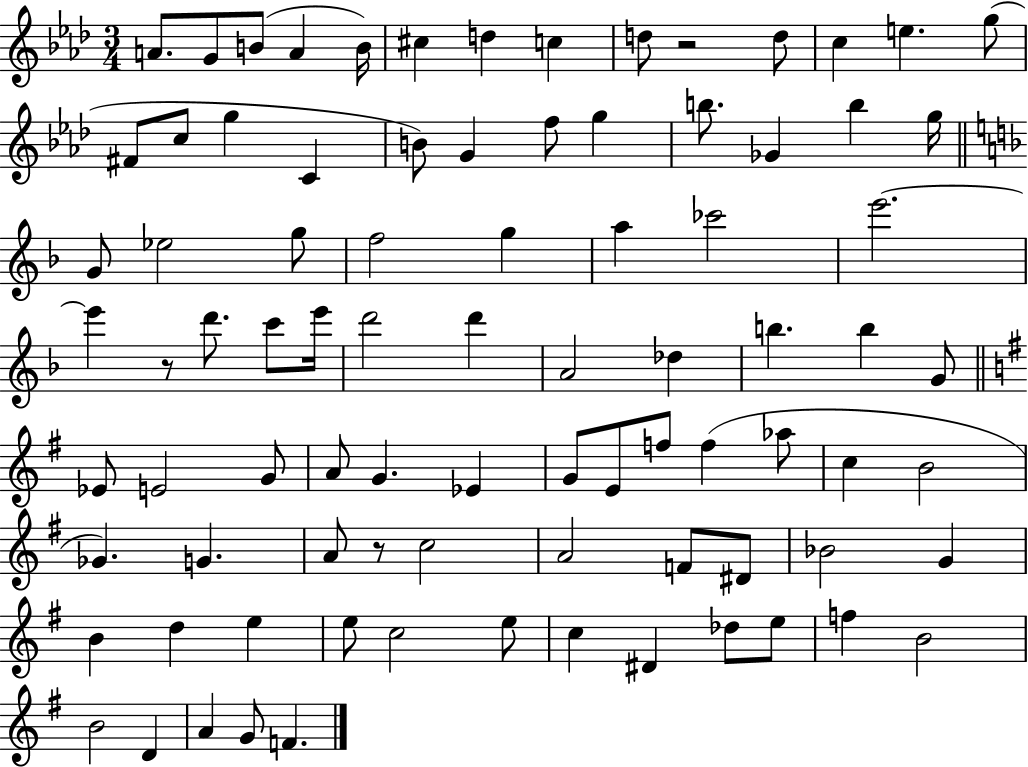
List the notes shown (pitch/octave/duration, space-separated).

A4/e. G4/e B4/e A4/q B4/s C#5/q D5/q C5/q D5/e R/h D5/e C5/q E5/q. G5/e F#4/e C5/e G5/q C4/q B4/e G4/q F5/e G5/q B5/e. Gb4/q B5/q G5/s G4/e Eb5/h G5/e F5/h G5/q A5/q Cb6/h E6/h. E6/q R/e D6/e. C6/e E6/s D6/h D6/q A4/h Db5/q B5/q. B5/q G4/e Eb4/e E4/h G4/e A4/e G4/q. Eb4/q G4/e E4/e F5/e F5/q Ab5/e C5/q B4/h Gb4/q. G4/q. A4/e R/e C5/h A4/h F4/e D#4/e Bb4/h G4/q B4/q D5/q E5/q E5/e C5/h E5/e C5/q D#4/q Db5/e E5/e F5/q B4/h B4/h D4/q A4/q G4/e F4/q.